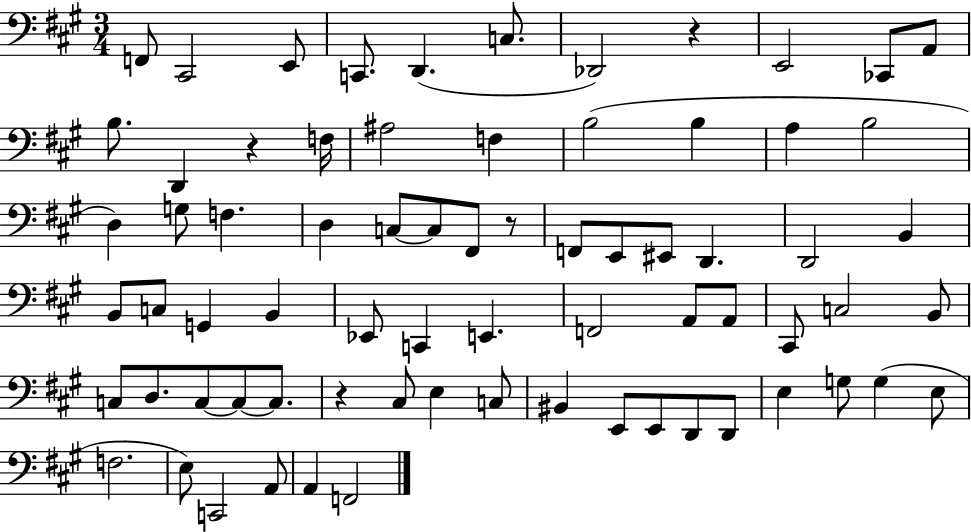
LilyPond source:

{
  \clef bass
  \numericTimeSignature
  \time 3/4
  \key a \major
  f,8 cis,2 e,8 | c,8. d,4.( c8. | des,2) r4 | e,2 ces,8 a,8 | \break b8. d,4 r4 f16 | ais2 f4 | b2( b4 | a4 b2 | \break d4) g8 f4. | d4 c8~ c8 fis,8 r8 | f,8 e,8 eis,8 d,4. | d,2 b,4 | \break b,8 c8 g,4 b,4 | ees,8 c,4 e,4. | f,2 a,8 a,8 | cis,8 c2 b,8 | \break c8 d8. c8~ c8~ c8. | r4 cis8 e4 c8 | bis,4 e,8 e,8 d,8 d,8 | e4 g8 g4( e8 | \break f2. | e8) c,2 a,8 | a,4 f,2 | \bar "|."
}